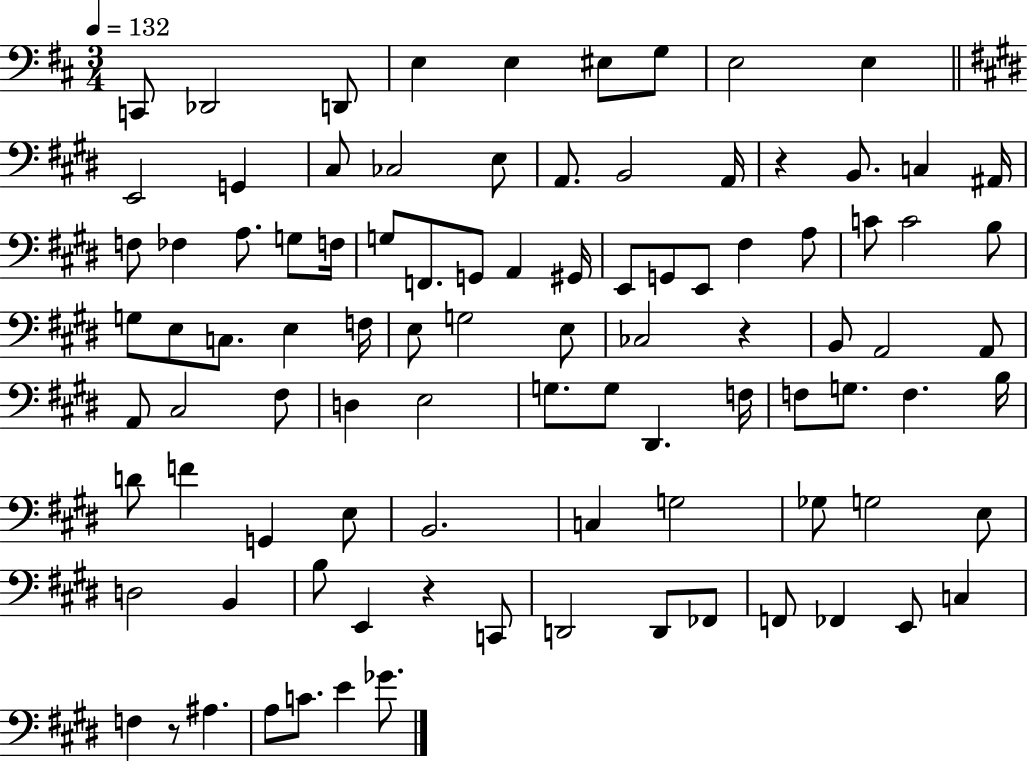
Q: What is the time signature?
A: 3/4